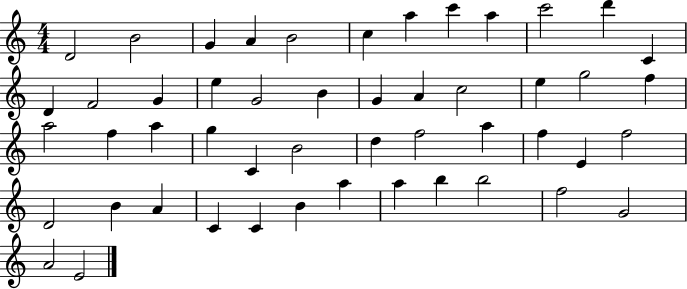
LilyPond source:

{
  \clef treble
  \numericTimeSignature
  \time 4/4
  \key c \major
  d'2 b'2 | g'4 a'4 b'2 | c''4 a''4 c'''4 a''4 | c'''2 d'''4 c'4 | \break d'4 f'2 g'4 | e''4 g'2 b'4 | g'4 a'4 c''2 | e''4 g''2 f''4 | \break a''2 f''4 a''4 | g''4 c'4 b'2 | d''4 f''2 a''4 | f''4 e'4 f''2 | \break d'2 b'4 a'4 | c'4 c'4 b'4 a''4 | a''4 b''4 b''2 | f''2 g'2 | \break a'2 e'2 | \bar "|."
}